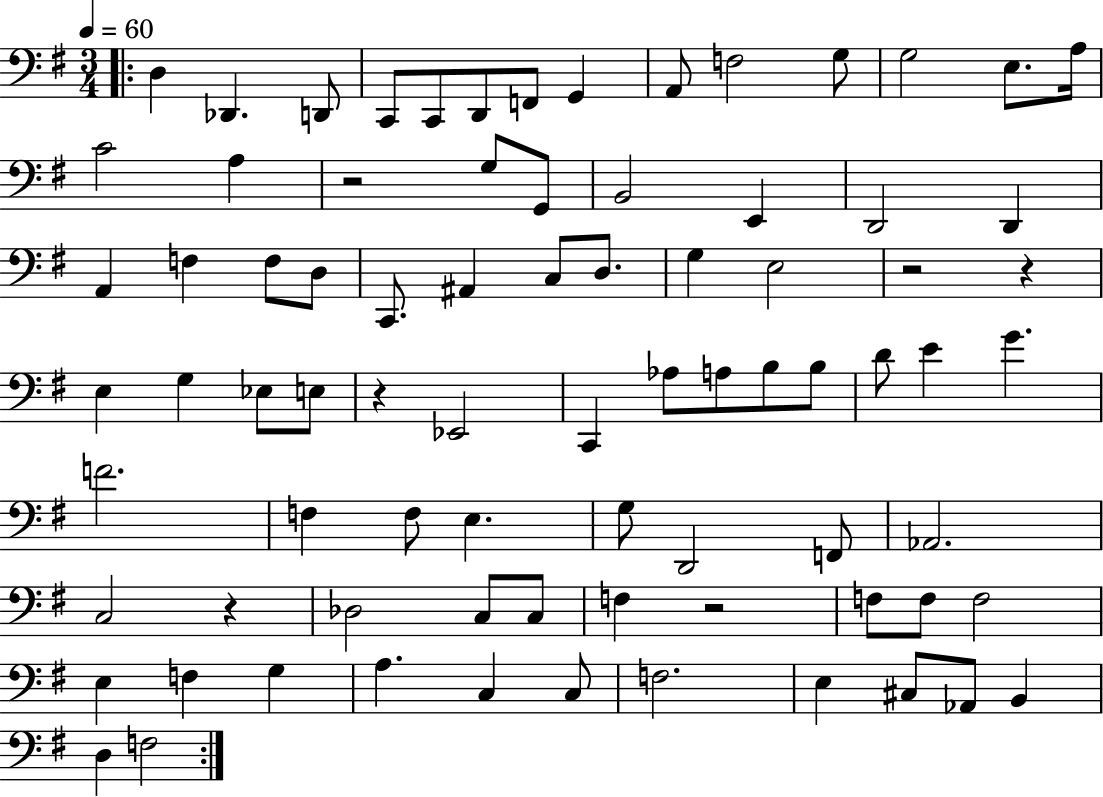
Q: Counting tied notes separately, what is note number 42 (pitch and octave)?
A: B3